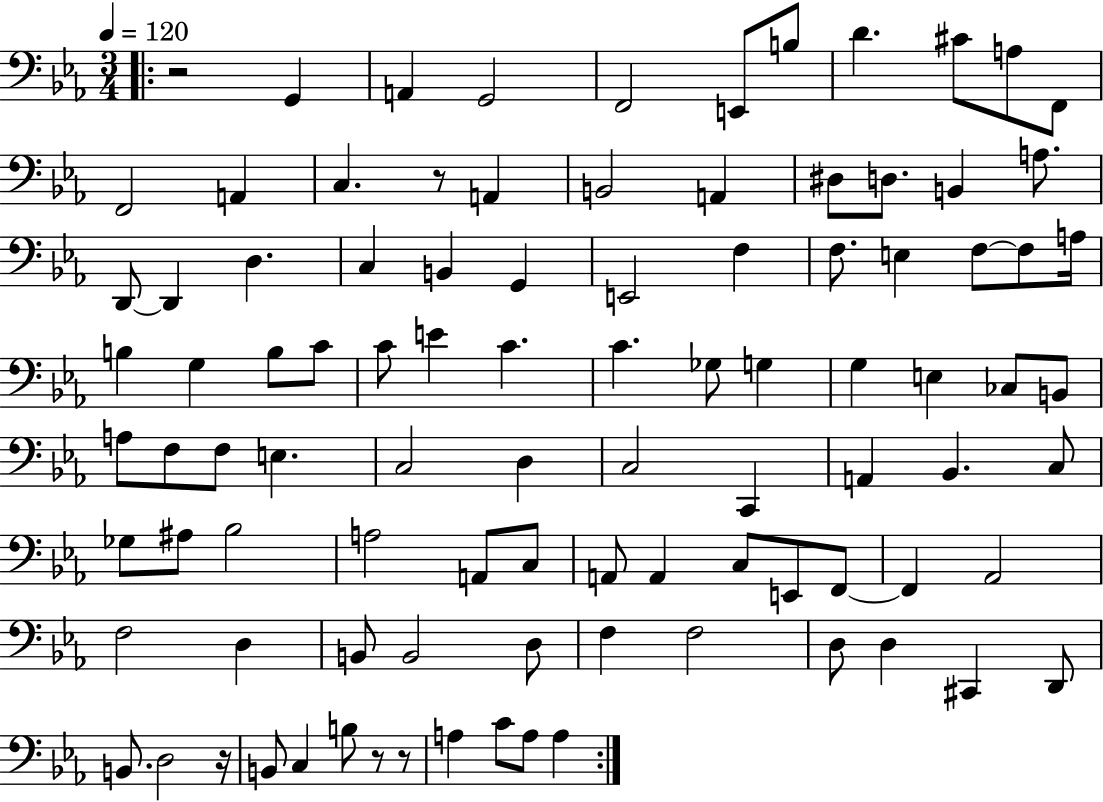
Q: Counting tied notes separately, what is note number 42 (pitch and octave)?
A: Gb3